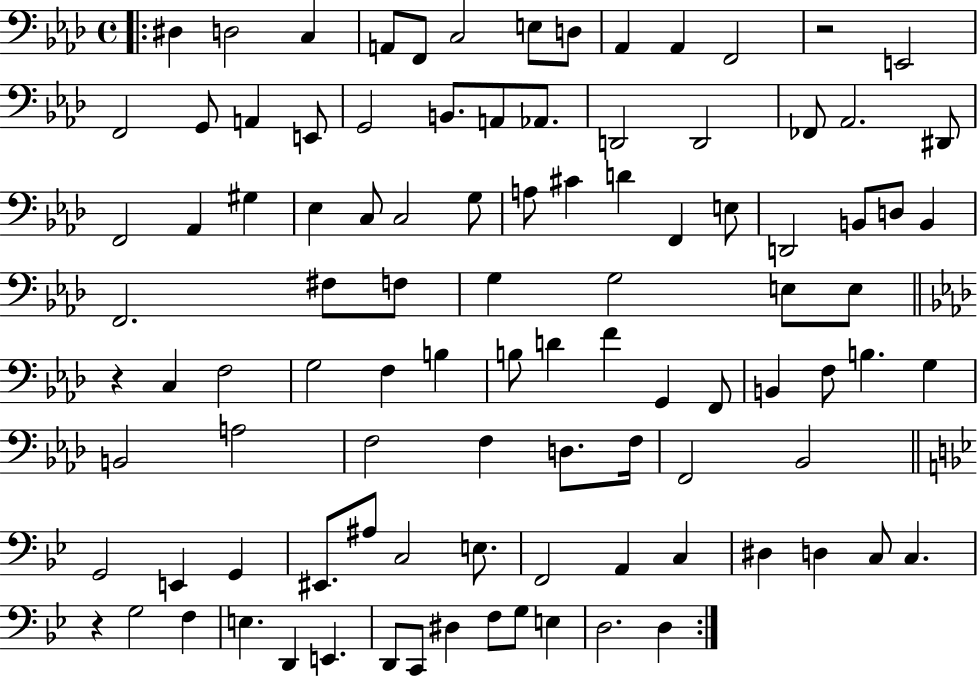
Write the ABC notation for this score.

X:1
T:
M:C
L:1/8
K:Ab clef=bass
|: ^D,2 =D,4 C,2 | =A,, F,, C,4 =E, =D, | A,,2 A,,2 F,,4 | z4 =E,,4 |
F,,4 G,, =A,,2 =E,, | G,,4 =B,,3/2 =A,, _A,,3/2 | =D,,4 =D,,4 | _F,, A,,6 ^D,, |
F,,4 A,,2 ^G,2 | E,2 C, C,4 G, | =A, ^C2 =D2 F,,2 =E, | =D,,4 =B,, =D, =B,,2 |
F,,6 ^F, =F, | G,2 G,4 =E, =E, ||
K:Ab clef=bass
z2 C,2 F,4 | G,4 F,2 =B,2 | =B, =D2 F2 G,,2 F,, | =B,,2 F, =B,3 G,2 |
=B,,4 =A,4 | F,4 F,2 =D,3/2 F,/2 | F,,4 B,,4 ||
K:Bb clef=bass
G,,4 =E,,2 G,,2 | ^E,,3/2 ^A, C,4 =E,3/2 | F,,4 A,,2 C,2 | ^D,2 =D,2 C, C,3 |
z2 G,4 F,2 | =E,3 D,,2 =E,,3 | D,, C,, ^D,2 F, G, =E,2 | D,6 D,2 :|